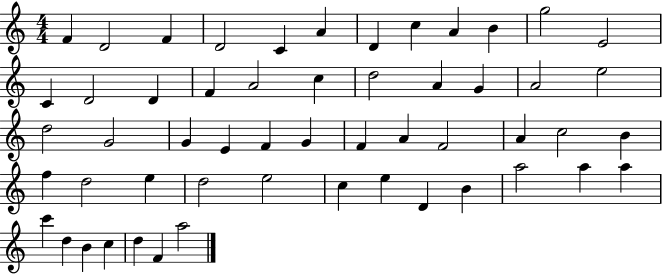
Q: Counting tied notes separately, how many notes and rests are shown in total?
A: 54